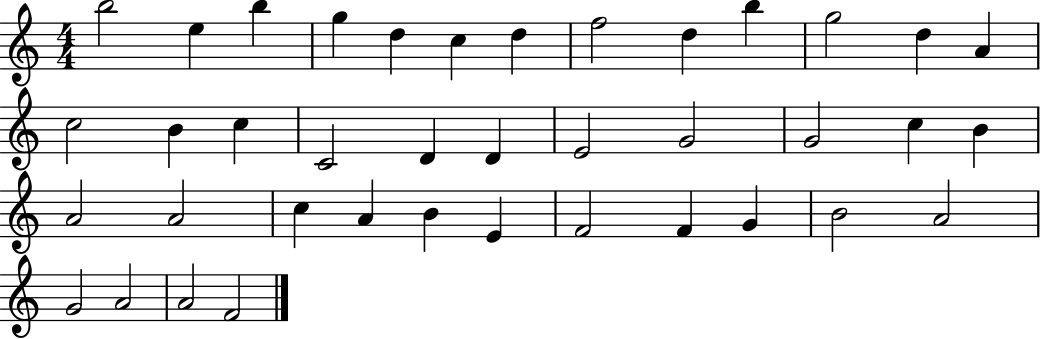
{
  \clef treble
  \numericTimeSignature
  \time 4/4
  \key c \major
  b''2 e''4 b''4 | g''4 d''4 c''4 d''4 | f''2 d''4 b''4 | g''2 d''4 a'4 | \break c''2 b'4 c''4 | c'2 d'4 d'4 | e'2 g'2 | g'2 c''4 b'4 | \break a'2 a'2 | c''4 a'4 b'4 e'4 | f'2 f'4 g'4 | b'2 a'2 | \break g'2 a'2 | a'2 f'2 | \bar "|."
}